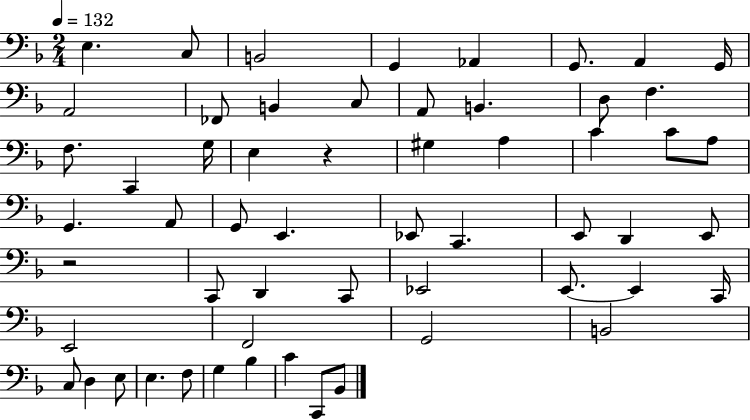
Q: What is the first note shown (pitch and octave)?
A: E3